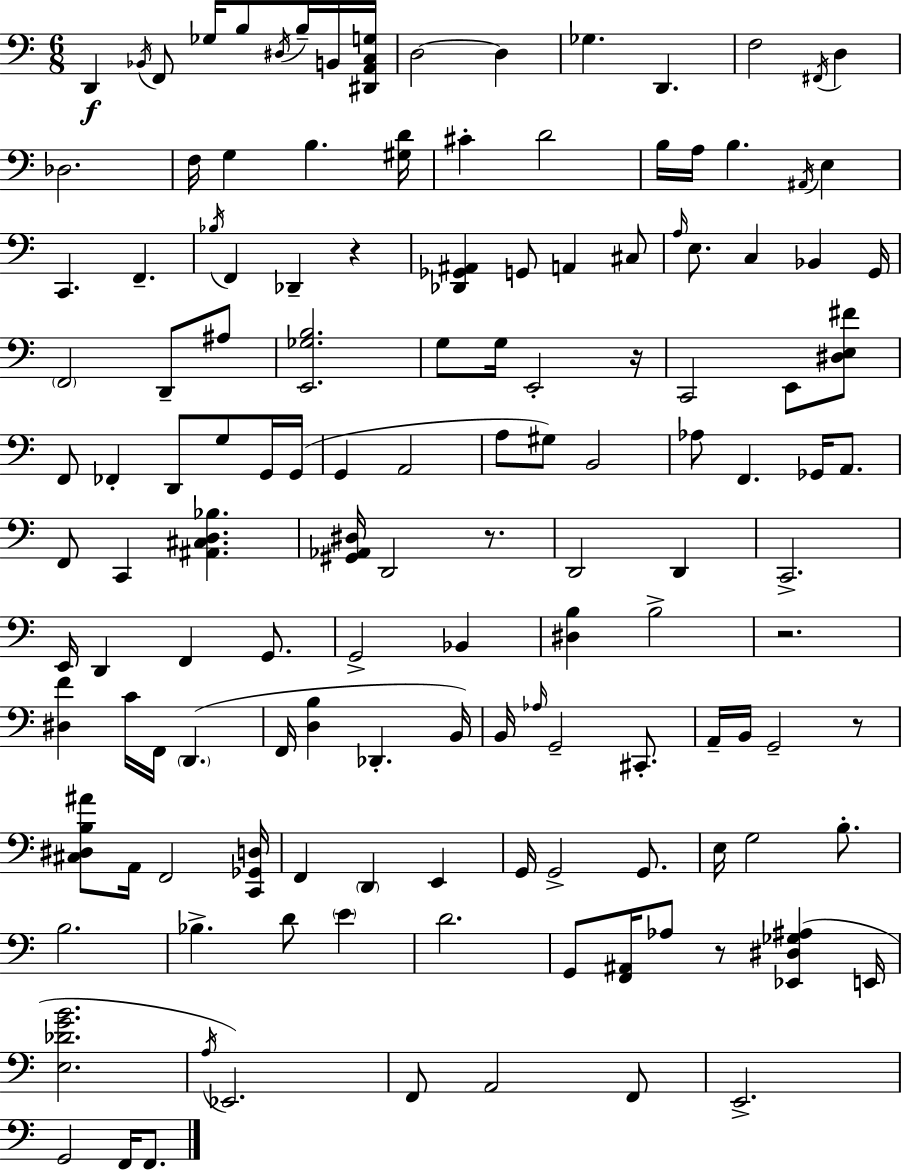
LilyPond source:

{
  \clef bass
  \numericTimeSignature
  \time 6/8
  \key a \minor
  d,4\f \acciaccatura { bes,16 } f,8 ges16 b8 \acciaccatura { dis16 } b16-- b,16 <dis, a, c g>16 | d2~ d4 | ges4. d,4. | f2 \acciaccatura { fis,16 } d4 | \break des2. | f16 g4 b4. <gis d'>16 | cis'4-. d'2 | b16 a16 b4. \acciaccatura { ais,16 } e4 | \break c,4. f,4.-- | \acciaccatura { bes16 } f,4 des,4-- r4 | <des, ges, ais,>4 g,8 a,4 cis8 | \grace { a16 } e8. c4 bes,4 g,16 | \break \parenthesize f,2 d,8-- ais8 | <e, ges b>2. | g8 g16 e,2-. r16 | c,2 e,8 <dis e fis'>8 | \break f,8 fes,4-. d,8 g8 g,16 g,16( | g,4 a,2 | a8 gis8) b,2 | aes8 f,4. ges,16 a,8. | \break f,8 c,4 <ais, cis d bes>4. | <gis, aes, dis>16 d,2 r8. | d,2 d,4 | c,2.-> | \break e,16 d,4 f,4 g,8. | g,2-> bes,4 | <dis b>4 b2-> | r2. | \break <dis f'>4 c'16 f,16 \parenthesize d,4.( | f,16 <d b>4 des,4.-. b,16) | b,16 \grace { aes16 } g,2-- cis,8.-. | a,16-- b,16 g,2-- r8 | \break <cis dis b ais'>8 a,16 f,2 <c, ges, d>16 | f,4 \parenthesize d,4 e,4 | g,16 g,2-> g,8. | e16 g2 b8.-. | \break b2. | bes4.-> d'8 \parenthesize e'4 | d'2. | g,8 <f, ais,>16 aes8 r8 <ees, dis ges ais>4( e,16 | \break <e des' g' b'>2. | \acciaccatura { a16 } ees,2.) | f,8 a,2 f,8 | e,2.-> | \break g,2 f,16 f,8. | \bar "|."
}